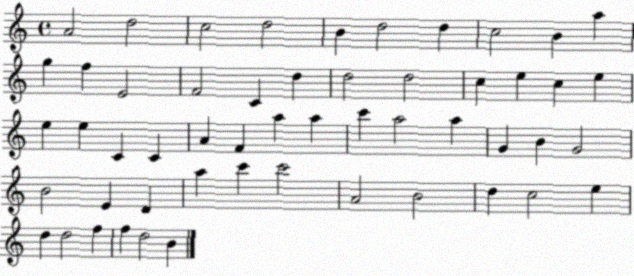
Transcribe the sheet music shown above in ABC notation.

X:1
T:
M:C
L:1/8
K:C
A4 d4 | c4 d4 | B2 d4 d2 | c4 B2 a2 |
g2 f2 E4 | F4 C2 d2 | d4 d4 | c2 e2 c2 e2 |
e2 e2 C2 C2 | A2 F2 a2 a2 | c'2 a4 a2 | G2 B2 G4 |
B4 E2 D2 | a2 c'2 c'4 | A4 B4 | d2 c4 e2 |
d2 d4 f2 | f2 d4 B2 |]